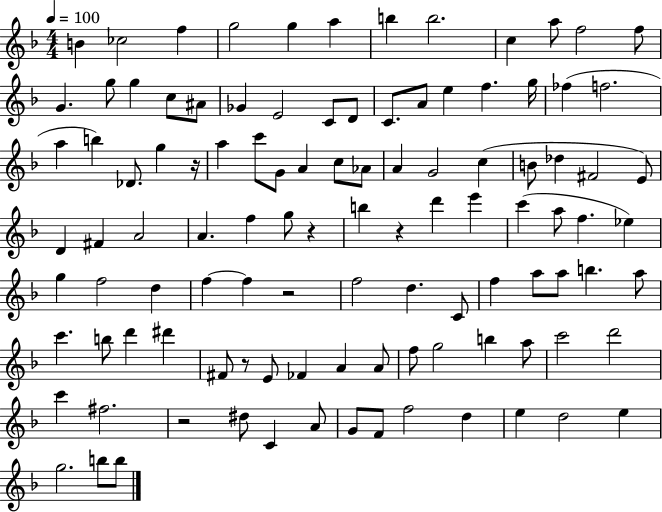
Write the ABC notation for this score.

X:1
T:
M:4/4
L:1/8
Q:1/4=100
K:F
=B2 _c4 f2 | g4 g2 a2 | =b2 =b6 | c2 a f4 f |
G3 g g2 c ^A | _G2 E4 C D | C3/2 A e2 f3 g/2 | (_f2 =f6 |
a2 =b2) _D3/2 g2 z/2 | a2 c' G A2 c _A | A2 G4 (c2 | =B _d2 ^F4 E) |
D2 ^F2 A4 | A3 f2 g z2 | =b2 z2 d'2 e'2 | (c'2 a f3 _e2) |
g2 f4 d2 | f2- f2 z4 | f4 d3 C | f2 a a =b3 a |
c'3 =b d'2 ^d'2 | ^F z E _F2 A2 A | f g4 =b2 a | c'4 d'4 |
c'2 ^f6 | z4 ^d C2 A | G F f4 d2 | e2 d4 e2 |
g6 =b =b |]